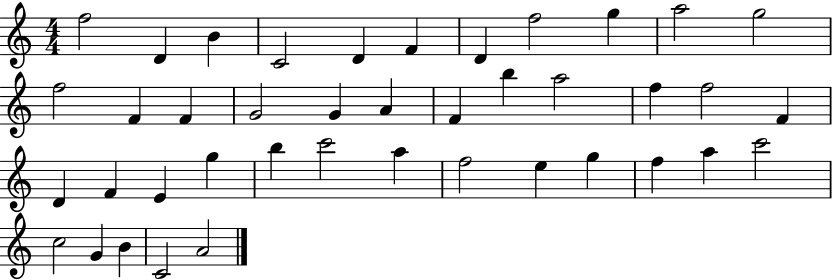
X:1
T:
M:4/4
L:1/8
K:C
f4 D2 B2 | C4 D2 F2 | D2 f4 g2 | a4 g4 |
f4 F2 F2 | G4 G2 A2 | F2 b2 a4 | f2 f4 F2 |
D2 F2 E2 g2 | b2 c'4 a2 | f4 e2 g2 | f2 a2 c'4 |
c4 G2 B2 | C4 A4 |]